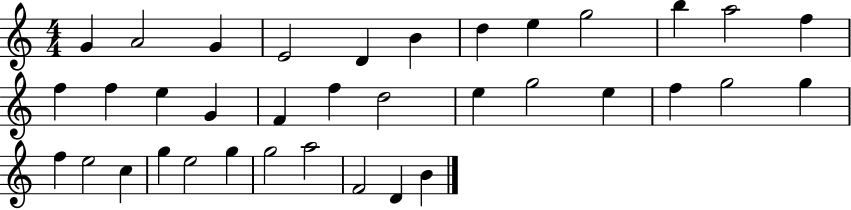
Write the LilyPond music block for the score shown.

{
  \clef treble
  \numericTimeSignature
  \time 4/4
  \key c \major
  g'4 a'2 g'4 | e'2 d'4 b'4 | d''4 e''4 g''2 | b''4 a''2 f''4 | \break f''4 f''4 e''4 g'4 | f'4 f''4 d''2 | e''4 g''2 e''4 | f''4 g''2 g''4 | \break f''4 e''2 c''4 | g''4 e''2 g''4 | g''2 a''2 | f'2 d'4 b'4 | \break \bar "|."
}